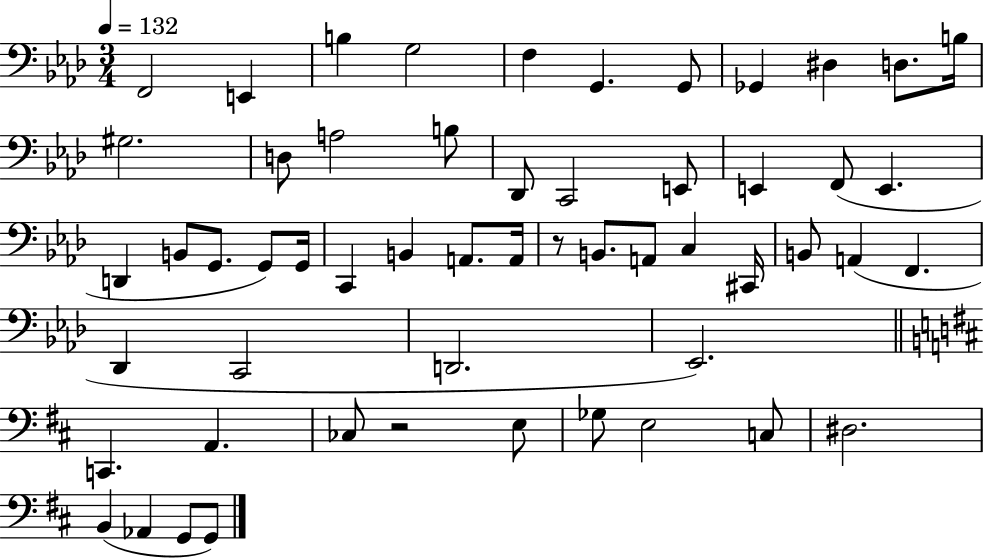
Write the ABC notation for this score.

X:1
T:
M:3/4
L:1/8
Q:1/4=132
K:Ab clef=bass
F,,4 =E,,2 | =B,2 G,4 | F,2 G,,3 G,, | _G,,2 ^D,2 =D,3/2 =B,/2 |
^G,6 | =D, =A,4 =B, | D,, C,,4 =E,, | =E,,2 (F,, =E,,3 |
=D,,2 =B,, G,,3/2 G,,) G,,/2 | C,,2 =B,,2 =A,,3/2 =A,,/2 | z =B,,3/2 =A,, C,2 ^C,,/2 | =B,, (=A,,2 F,,3 |
D,,2 C,,4 | =D,,6 | E,,6) ||
K:D clef=bass
=C,,3 A,,3 | _C, z4 E, | _G, E,4 =C, | ^D,6 |
(B,,2 _A,,2 G,, G,,) |]